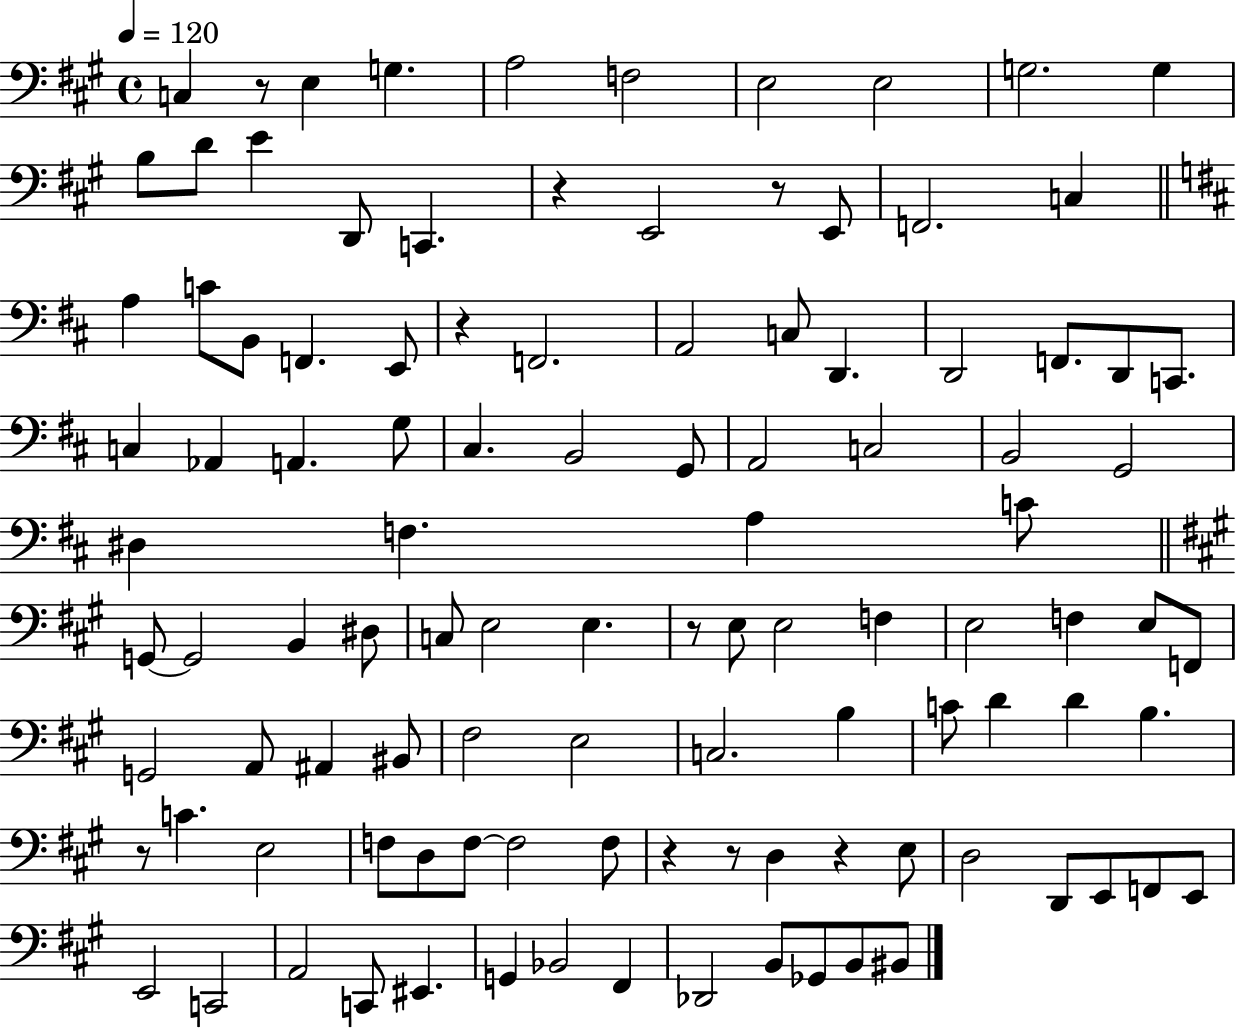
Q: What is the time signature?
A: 4/4